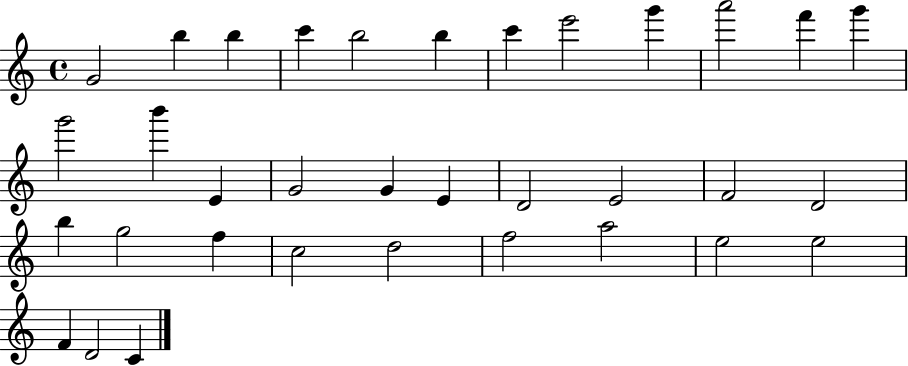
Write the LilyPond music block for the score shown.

{
  \clef treble
  \time 4/4
  \defaultTimeSignature
  \key c \major
  g'2 b''4 b''4 | c'''4 b''2 b''4 | c'''4 e'''2 g'''4 | a'''2 f'''4 g'''4 | \break g'''2 b'''4 e'4 | g'2 g'4 e'4 | d'2 e'2 | f'2 d'2 | \break b''4 g''2 f''4 | c''2 d''2 | f''2 a''2 | e''2 e''2 | \break f'4 d'2 c'4 | \bar "|."
}